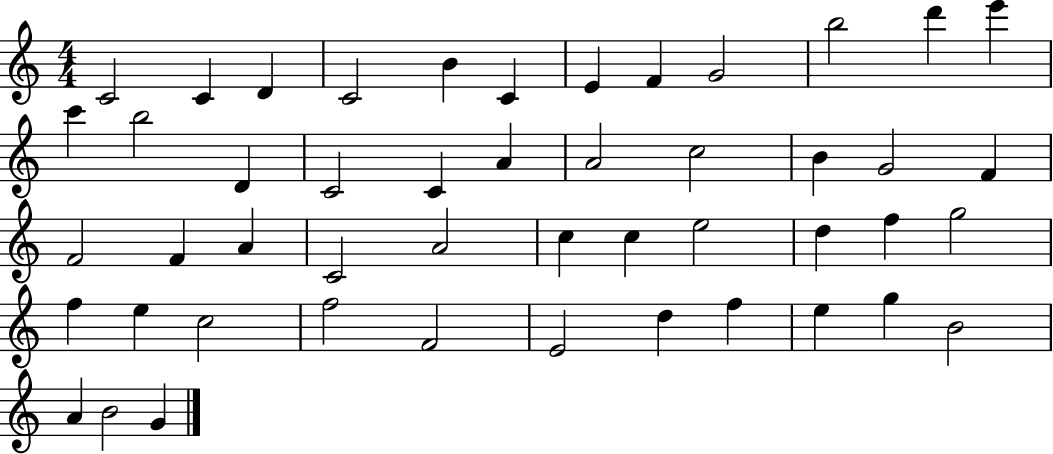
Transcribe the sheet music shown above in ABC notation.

X:1
T:
M:4/4
L:1/8
K:C
C4 C2 D2 | C4 B2 C2 | E2 F2 G4 | b4 d'2 e'2 |
c'2 b4 D2 | C4 C2 A2 | A4 c4 | B2 G4 F2 |
F4 F2 A2 | C4 A4 | c2 c2 e4 | d2 f2 g4 |
f2 e2 c4 | f4 F4 | E4 d2 f2 | e2 g2 B4 |
A2 B4 G2 |]